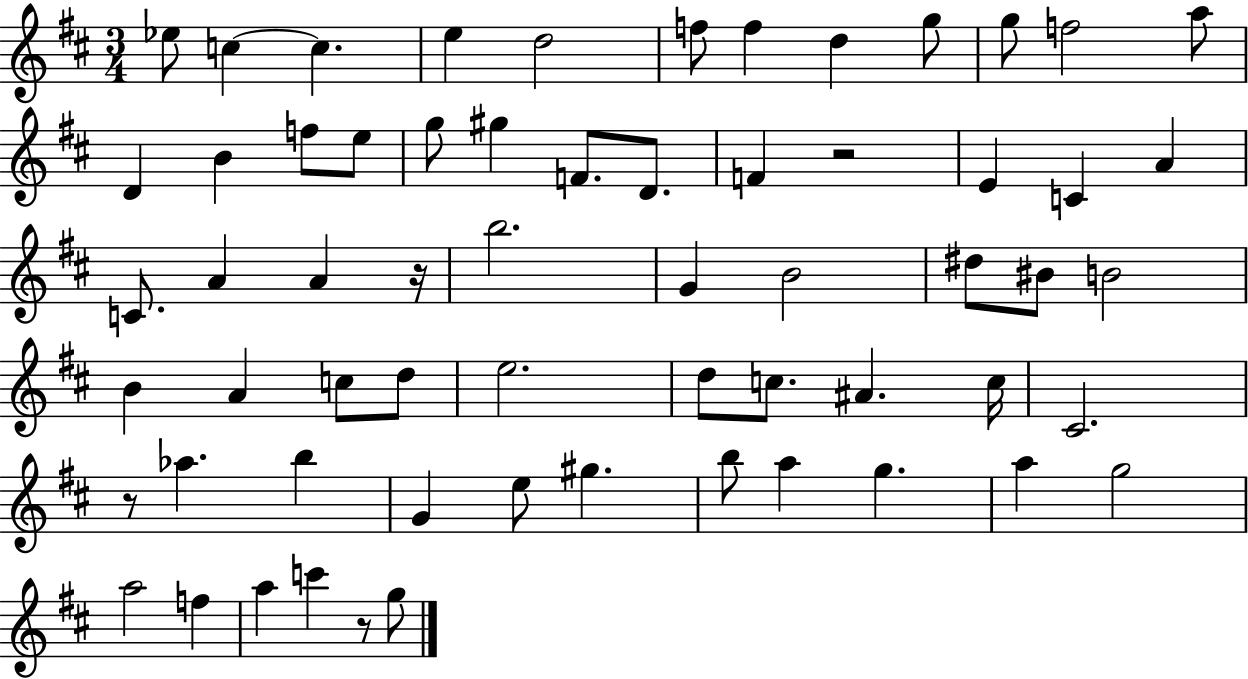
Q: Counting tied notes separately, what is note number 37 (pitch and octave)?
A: D5